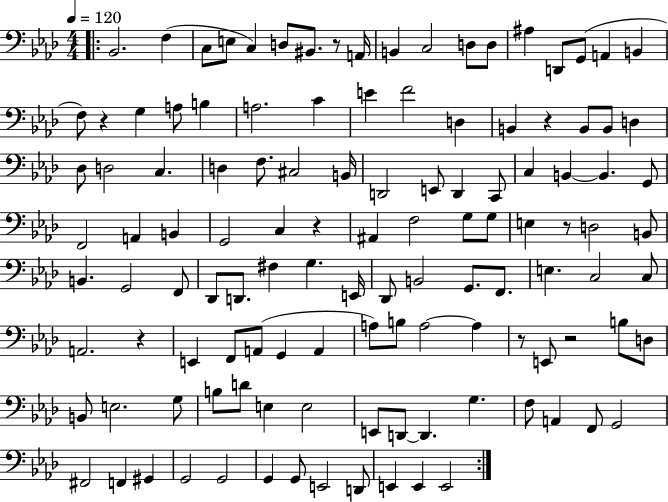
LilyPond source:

{
  \clef bass
  \numericTimeSignature
  \time 4/4
  \key aes \major
  \tempo 4 = 120
  \repeat volta 2 { \bar ".|:" bes,2. f4( | c8 e8 c4) d8 bis,8. r8 a,16 | b,4 c2 d8 d8 | ais4 d,8 g,8( a,4 b,4 | \break f8) r4 g4 a8 b4 | a2. c'4 | e'4 f'2 d4 | b,4 r4 b,8 b,8 d4 | \break des8 d2 c4. | d4 f8. cis2 b,16 | d,2 e,8 d,4 c,8 | c4 b,4~ b,4. g,8 | \break f,2 a,4 b,4 | g,2 c4 r4 | ais,4 f2 g8 g8 | e4 r8 d2 b,8 | \break b,4. g,2 f,8 | des,8 d,8. fis4 g4. e,16 | des,8 b,2 g,8. f,8. | e4. c2 c8 | \break a,2. r4 | e,4 f,8 a,8( g,4 a,4 | a8) b8 a2~ a4 | r8 e,8 r2 b8 d8 | \break b,8 e2. g8 | b8 d'8 e4 e2 | e,8 d,8~ d,4. g4. | f8 a,4 f,8 g,2 | \break fis,2 f,4 gis,4 | g,2 g,2 | g,4 g,8 e,2 d,8 | e,4 e,4 e,2 | \break }
}